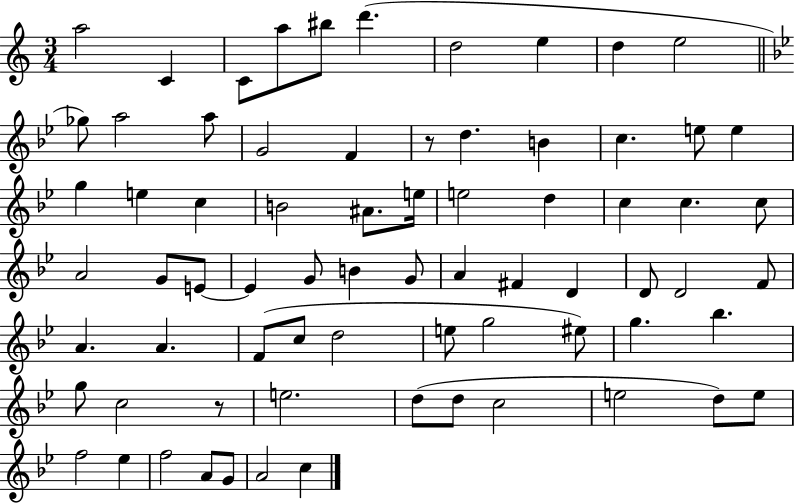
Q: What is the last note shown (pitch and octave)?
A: C5